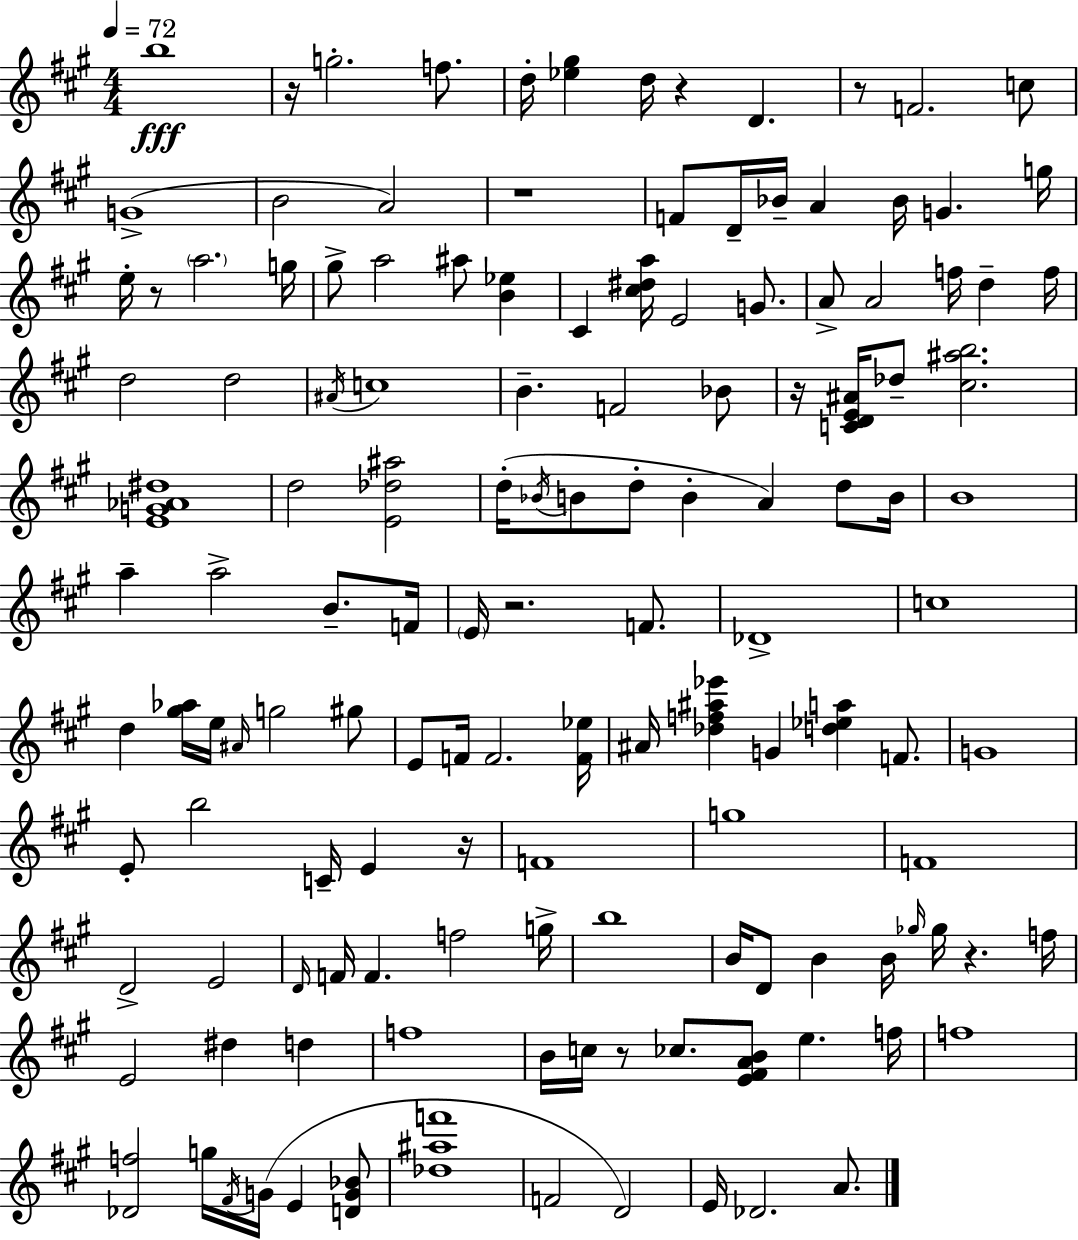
{
  \clef treble
  \numericTimeSignature
  \time 4/4
  \key a \major
  \tempo 4 = 72
  b''1\fff | r16 g''2.-. f''8. | d''16-. <ees'' gis''>4 d''16 r4 d'4. | r8 f'2. c''8 | \break g'1->( | b'2 a'2) | r1 | f'8 d'16-- bes'16-- a'4 bes'16 g'4. g''16 | \break e''16-. r8 \parenthesize a''2. g''16 | gis''8-> a''2 ais''8 <b' ees''>4 | cis'4 <cis'' dis'' a''>16 e'2 g'8. | a'8-> a'2 f''16 d''4-- f''16 | \break d''2 d''2 | \acciaccatura { ais'16 } c''1 | b'4.-- f'2 bes'8 | r16 <c' d' e' ais'>16 des''8-- <cis'' ais'' b''>2. | \break <e' g' aes' dis''>1 | d''2 <e' des'' ais''>2 | d''16-.( \acciaccatura { bes'16 } b'8 d''8-. b'4-. a'4) d''8 b'16 | b'1 | \break a''4-- a''2-> b'8.-- f'16 | \parenthesize e'16 r2. f'8. | des'1-> | c''1 | \break d''4 <gis'' aes''>16 e''16 \grace { ais'16 } g''2 gis''8 | e'8 f'16 f'2. <f' ees''>16 | ais'16 <des'' f'' ais'' ees'''>4 g'4 <d'' ees'' a''>4 f'8. | g'1 | \break e'8-. b''2 c'16-- e'4 r16 | f'1 | g''1 | f'1 | \break d'2-> e'2 | \grace { d'16 } f'16 f'4. f''2 g''16-> | b''1 | b'16 d'8 b'4 b'16 \grace { ges''16 } ges''16 r4. f''16 | \break e'2 dis''4 d''4 | f''1 | b'16 c''16 r8 ces''8. <e' fis' a' b'>8 e''4. f''16 | f''1 | \break <des' f''>2 g''16 \acciaccatura { fis'16 } g'16( e'4 <d' g' bes'>8 | <des'' ais'' f'''>1 | f'2 d'2) | e'16 des'2. a'8. | \break \bar "|."
}